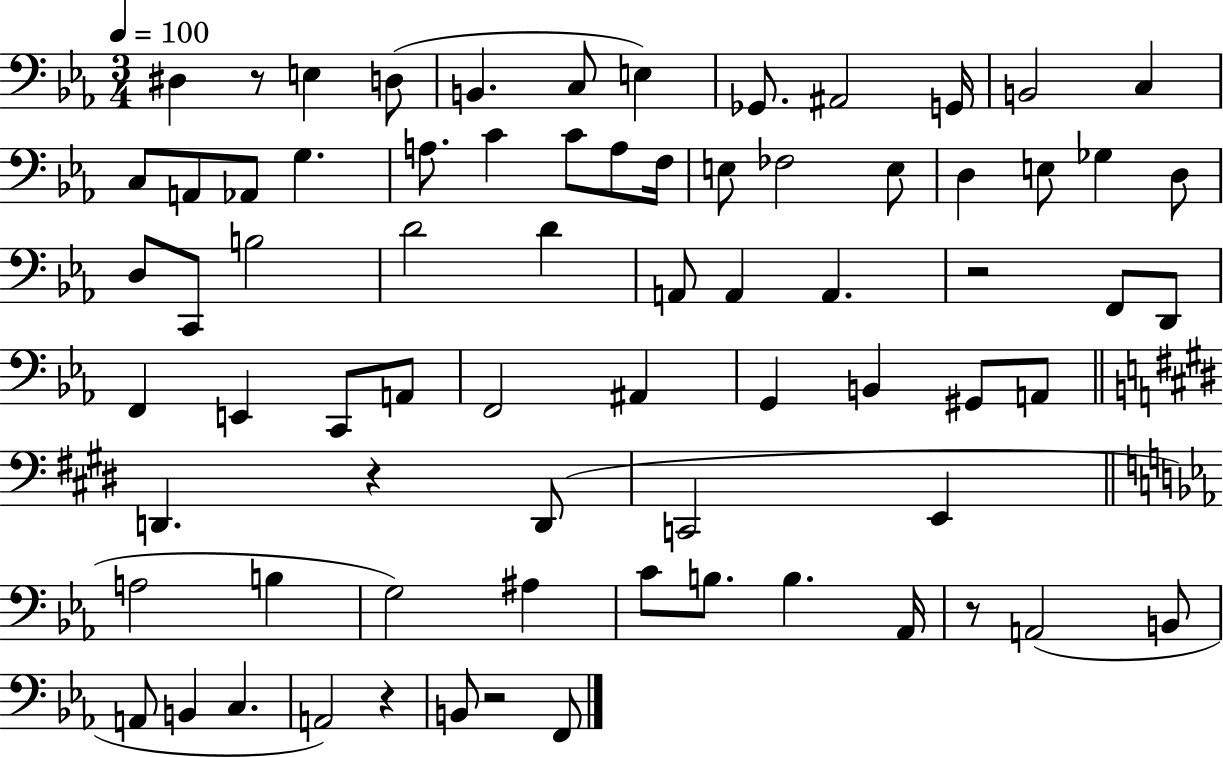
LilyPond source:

{
  \clef bass
  \numericTimeSignature
  \time 3/4
  \key ees \major
  \tempo 4 = 100
  dis4 r8 e4 d8( | b,4. c8 e4) | ges,8. ais,2 g,16 | b,2 c4 | \break c8 a,8 aes,8 g4. | a8. c'4 c'8 a8 f16 | e8 fes2 e8 | d4 e8 ges4 d8 | \break d8 c,8 b2 | d'2 d'4 | a,8 a,4 a,4. | r2 f,8 d,8 | \break f,4 e,4 c,8 a,8 | f,2 ais,4 | g,4 b,4 gis,8 a,8 | \bar "||" \break \key e \major d,4. r4 d,8( | c,2 e,4 | \bar "||" \break \key c \minor a2 b4 | g2) ais4 | c'8 b8. b4. aes,16 | r8 a,2( b,8 | \break a,8 b,4 c4. | a,2) r4 | b,8 r2 f,8 | \bar "|."
}